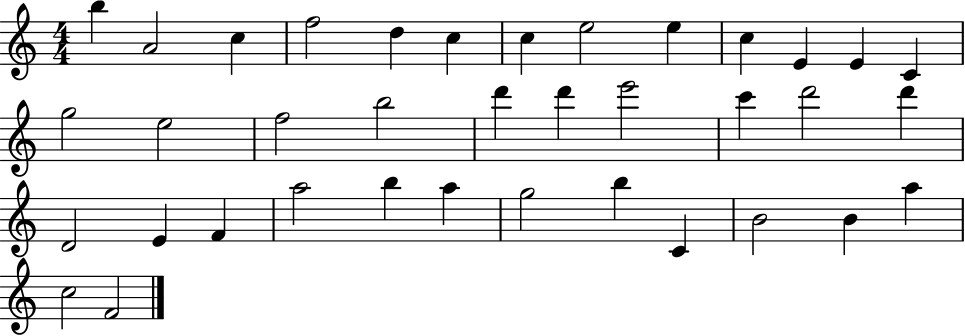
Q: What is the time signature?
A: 4/4